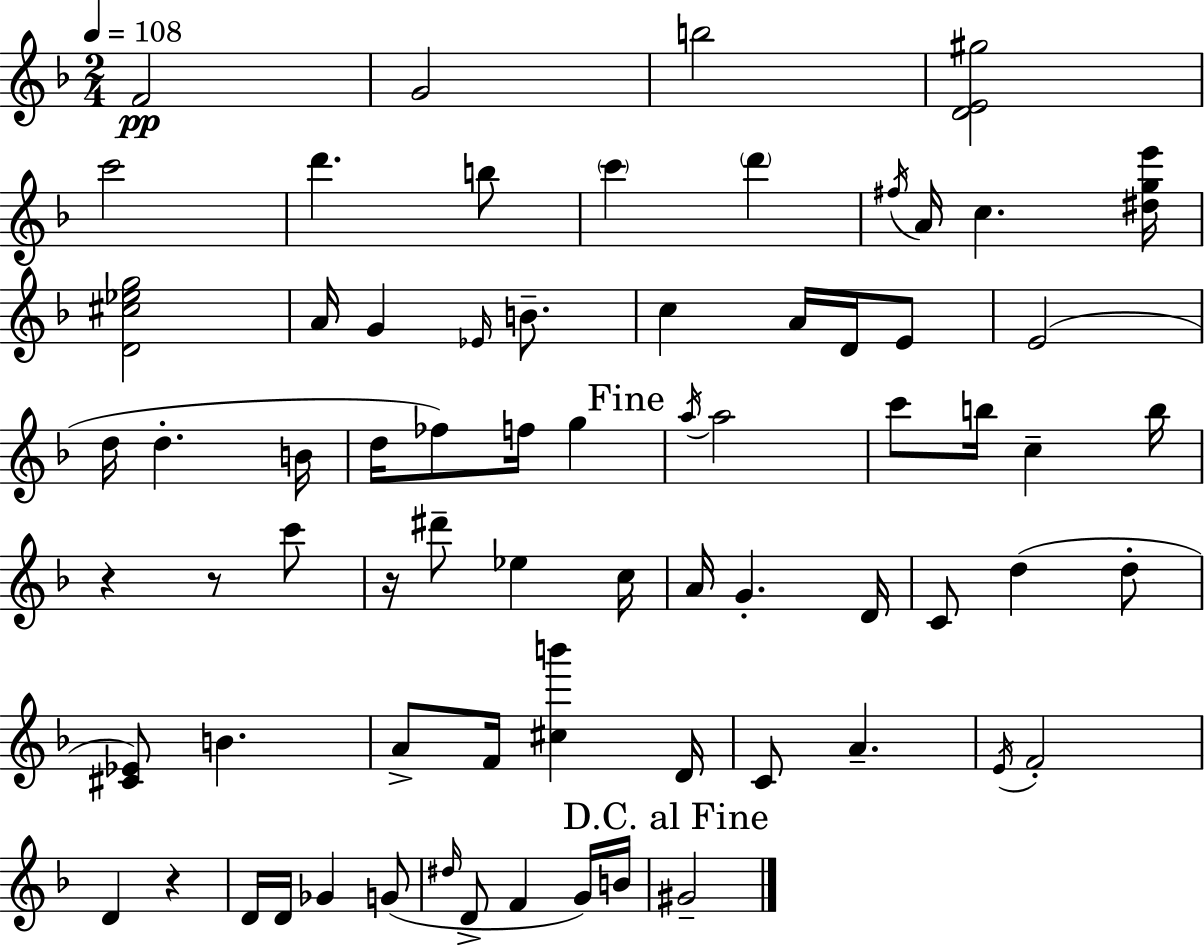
F4/h G4/h B5/h [D4,E4,G#5]/h C6/h D6/q. B5/e C6/q D6/q {F#5/s} A4/s C5/q. [D#5,G5,E6]/s [D4,C#5,Eb5,G5]/h A4/s G4/q {Eb4/s} B4/e. C5/q A4/s D4/s E4/e E4/h D5/s D5/q. B4/s D5/s Fb5/e F5/s G5/q {A5/s} A5/h C6/e B5/s C5/q B5/s R/q R/e C6/e R/s D#6/e Eb5/q C5/s A4/s G4/q. D4/s C4/e D5/q D5/e [C#4,Eb4]/e B4/q. A4/e F4/s [C#5,B6]/q D4/s C4/e A4/q. {E4/s} F4/h D4/q R/q D4/s D4/s Gb4/q G4/e {D#5/s} D4/e F4/q G4/s B4/s G#4/h